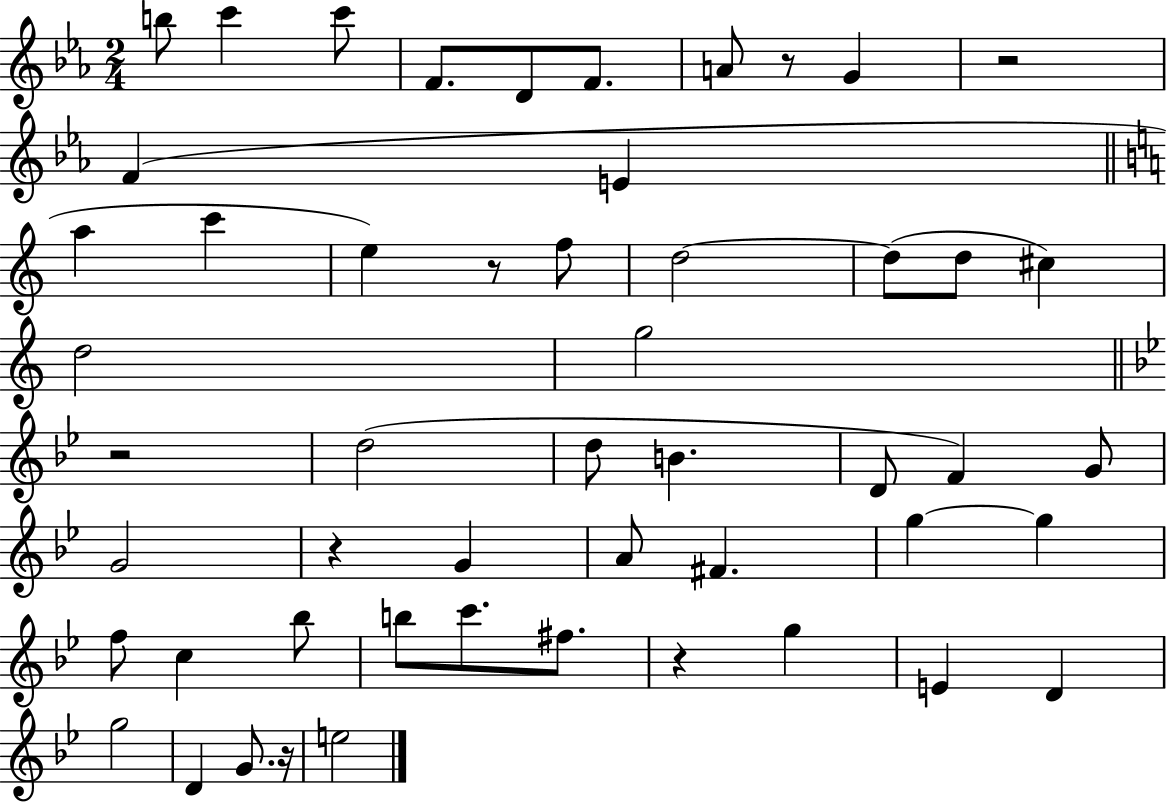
X:1
T:
M:2/4
L:1/8
K:Eb
=b c'2 c' | F3/2 D F3/2 | =A z G2 | z4 |
(F2 =E2 ||
K:Am
a2 c'2 | e2) z f | d4- | (d d ^c2) |
d4 | g4 ||
K:Gm
z4 | (d4 | d =B3 | D F2) G |
G4 | z2 G2 | A ^F3 | g2- g2 |
f c2 b | =b c'3/2 ^f3/2 | z2 g2 | =E2 D2 |
g4 | D2 G3/2 z/2 | =e4 |]